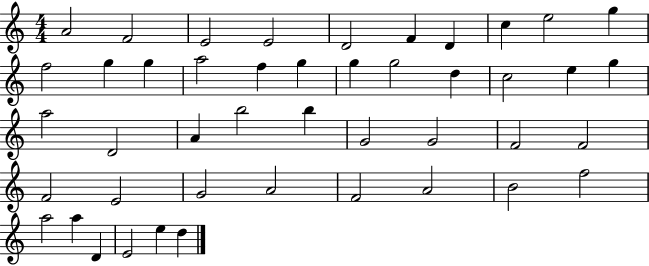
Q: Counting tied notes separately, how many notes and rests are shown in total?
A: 45